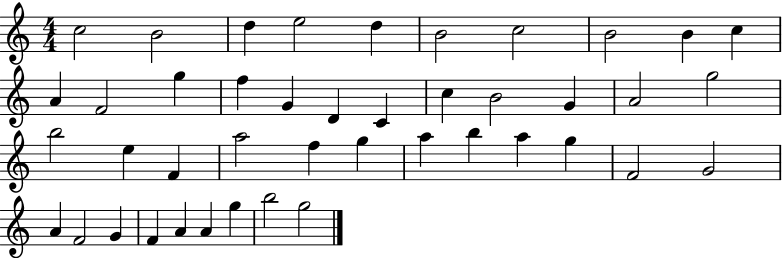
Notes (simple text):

C5/h B4/h D5/q E5/h D5/q B4/h C5/h B4/h B4/q C5/q A4/q F4/h G5/q F5/q G4/q D4/q C4/q C5/q B4/h G4/q A4/h G5/h B5/h E5/q F4/q A5/h F5/q G5/q A5/q B5/q A5/q G5/q F4/h G4/h A4/q F4/h G4/q F4/q A4/q A4/q G5/q B5/h G5/h